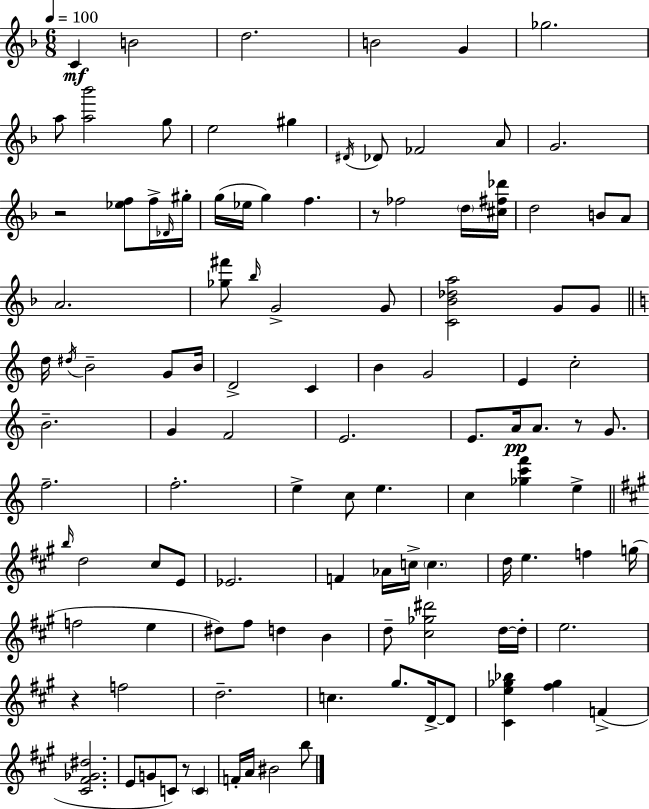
{
  \clef treble
  \numericTimeSignature
  \time 6/8
  \key f \major
  \tempo 4 = 100
  c'4\mf b'2 | d''2. | b'2 g'4 | ges''2. | \break a''8 <a'' bes'''>2 g''8 | e''2 gis''4 | \acciaccatura { dis'16 } des'8 fes'2 a'8 | g'2. | \break r2 <ees'' f''>8 f''16-> \grace { des'16 } gis''16-. | g''16( ees''16 g''4) f''4. | r8 fes''2 \parenthesize d''16 <cis'' fis'' des'''>16 | d''2 b'8 a'8 | \break a'2. | <ges'' fis'''>8 \grace { bes''16 } g'2-> g'8 | <c' bes' des'' a''>2 g'8 g'8 | \bar "||" \break \key c \major d''16 \acciaccatura { dis''16 } b'2-- g'8 b'16 | d'2-> c'4 | b'4 g'2 | e'4 c''2-. | \break b'2.-- | g'4 f'2 | e'2. | e'8. a'16\pp a'8. r8 g'8. | \break f''2.-- | f''2.-. | e''4-> c''8 e''4. | c''4 <ges'' c''' f'''>4 e''4-> | \break \bar "||" \break \key a \major \grace { b''16 } d''2 cis''8 e'8 | ees'2. | f'4 aes'16 c''16-> \parenthesize c''4. | d''16 e''4. f''4 g''16( | \break f''2 e''4 | dis''8) fis''8 d''4 b'4 | d''8-- <cis'' ges'' dis'''>2 d''16~ d''16-. | e''2. | \break r4 f''2 | d''2.-- | c''4. gis''8. d'16->~ d'8 | <cis' e'' ges'' bes''>4 <fis'' ges''>4 f'4->( | \break <cis' fis' ges' dis''>2. | e'8 g'8 c'8) r8 \parenthesize c'4 | f'16-. a'16 bis'2 b''8 | \bar "|."
}